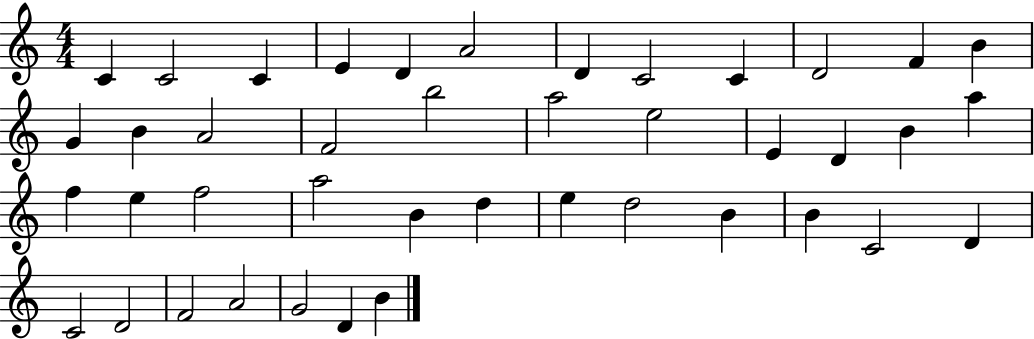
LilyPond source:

{
  \clef treble
  \numericTimeSignature
  \time 4/4
  \key c \major
  c'4 c'2 c'4 | e'4 d'4 a'2 | d'4 c'2 c'4 | d'2 f'4 b'4 | \break g'4 b'4 a'2 | f'2 b''2 | a''2 e''2 | e'4 d'4 b'4 a''4 | \break f''4 e''4 f''2 | a''2 b'4 d''4 | e''4 d''2 b'4 | b'4 c'2 d'4 | \break c'2 d'2 | f'2 a'2 | g'2 d'4 b'4 | \bar "|."
}